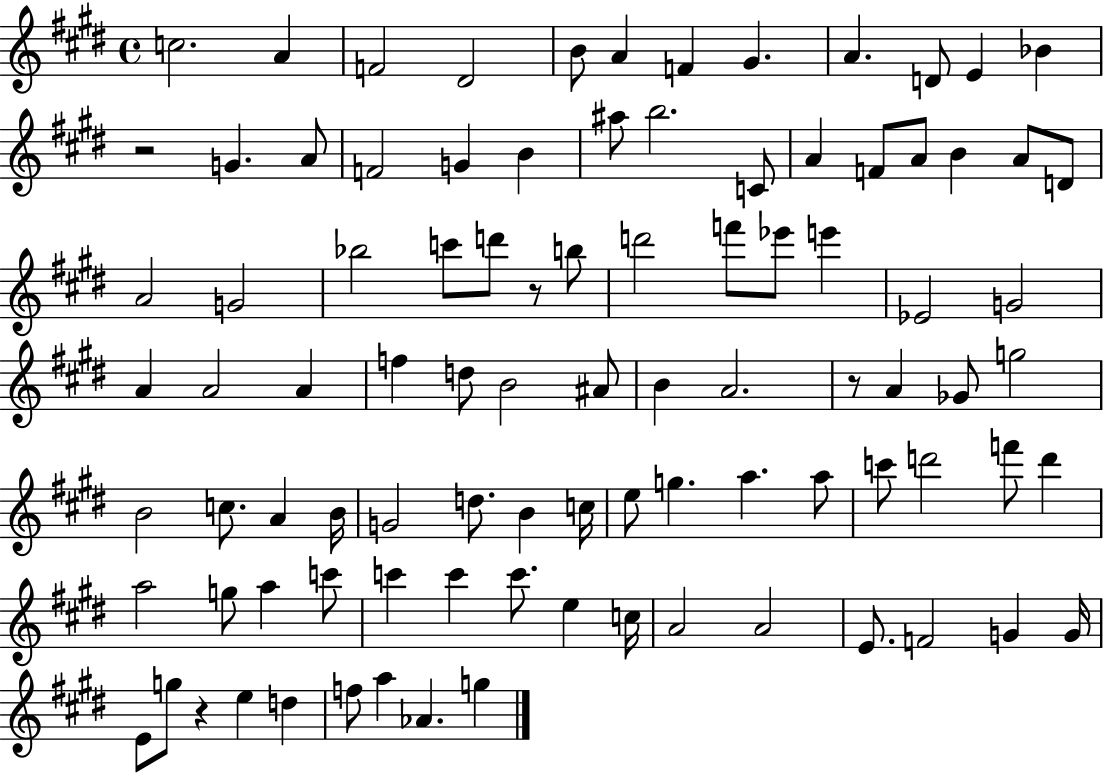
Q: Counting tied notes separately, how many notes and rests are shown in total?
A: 93